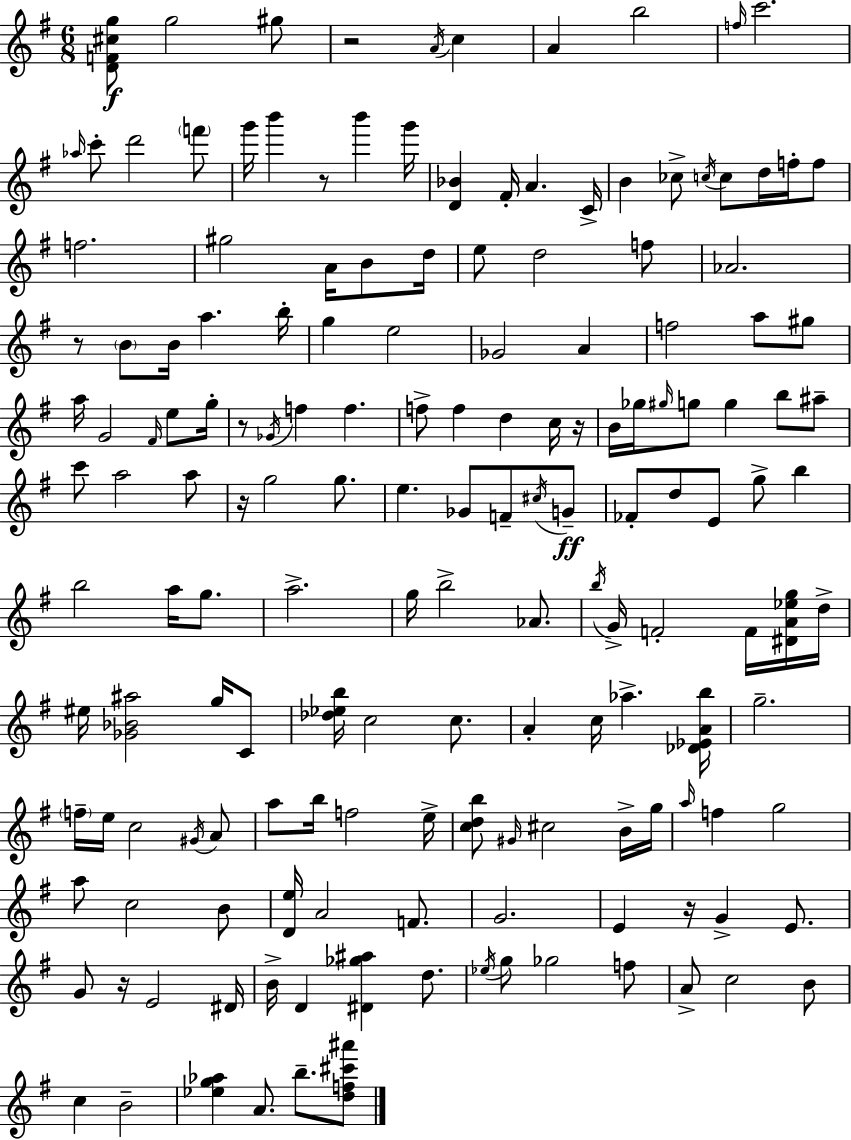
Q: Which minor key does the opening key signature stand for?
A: E minor